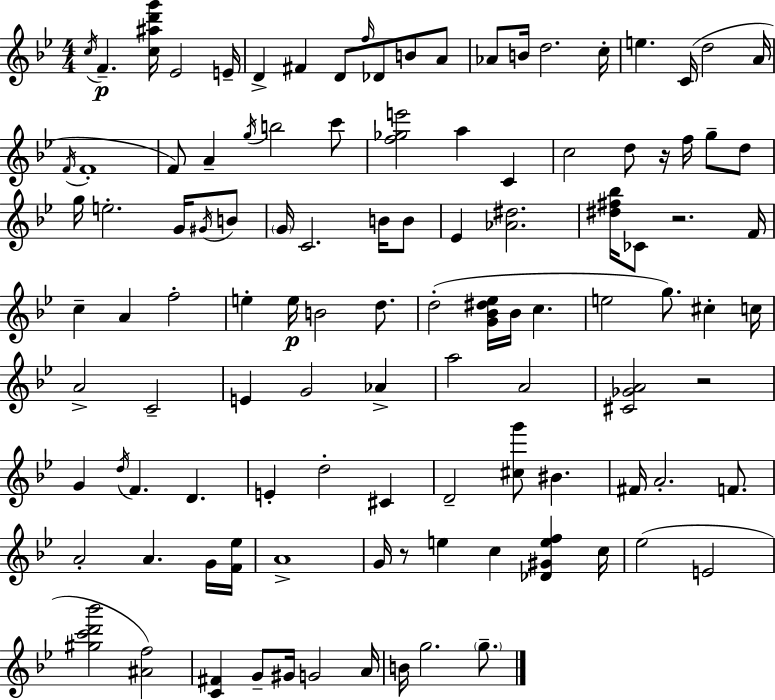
{C5/s} F4/q. [C5,A#5,D6,G6]/s Eb4/h E4/s D4/q F#4/q D4/e {F5/s} Db4/e B4/e A4/e Ab4/e B4/s D5/h. C5/s E5/q. C4/s D5/h A4/s {F4/s} F4/w F4/e A4/q {G5/s} B5/h C6/e [F5,Gb5,E6]/h A5/q C4/q C5/h D5/e R/s F5/s G5/e D5/e G5/s E5/h. G4/s {G#4/s} B4/e G4/s C4/h. B4/s B4/e Eb4/q [Ab4,D#5]/h. [D#5,F#5,Bb5]/s Cb4/e R/h. F4/s C5/q A4/q F5/h E5/q E5/s B4/h D5/e. D5/h [G4,Bb4,D#5,Eb5]/s Bb4/s C5/q. E5/h G5/e. C#5/q C5/s A4/h C4/h E4/q G4/h Ab4/q A5/h A4/h [C#4,Gb4,A4]/h R/h G4/q {D5/s} F4/q. D4/q. E4/q D5/h C#4/q D4/h [C#5,G6]/e B#4/q. F#4/s A4/h. F4/e. A4/h A4/q. G4/s [F4,Eb5]/s A4/w G4/s R/e E5/q C5/q [Db4,G#4,E5,F5]/q C5/s Eb5/h E4/h [G#5,C6,D6,Bb6]/h [A#4,F5]/h [C4,F#4]/q G4/e G#4/s G4/h A4/s B4/s G5/h. G5/e.